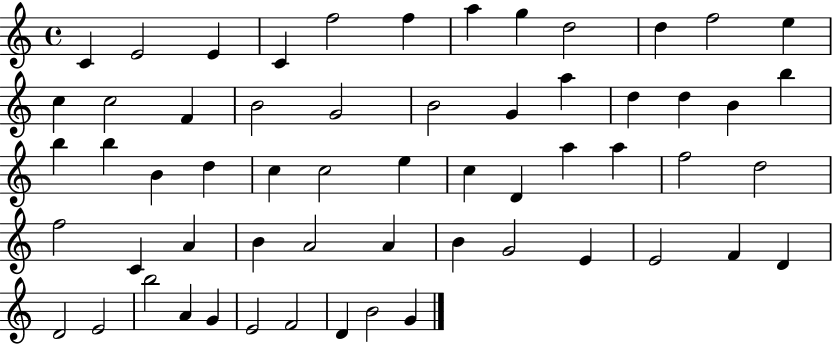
{
  \clef treble
  \time 4/4
  \defaultTimeSignature
  \key c \major
  c'4 e'2 e'4 | c'4 f''2 f''4 | a''4 g''4 d''2 | d''4 f''2 e''4 | \break c''4 c''2 f'4 | b'2 g'2 | b'2 g'4 a''4 | d''4 d''4 b'4 b''4 | \break b''4 b''4 b'4 d''4 | c''4 c''2 e''4 | c''4 d'4 a''4 a''4 | f''2 d''2 | \break f''2 c'4 a'4 | b'4 a'2 a'4 | b'4 g'2 e'4 | e'2 f'4 d'4 | \break d'2 e'2 | b''2 a'4 g'4 | e'2 f'2 | d'4 b'2 g'4 | \break \bar "|."
}